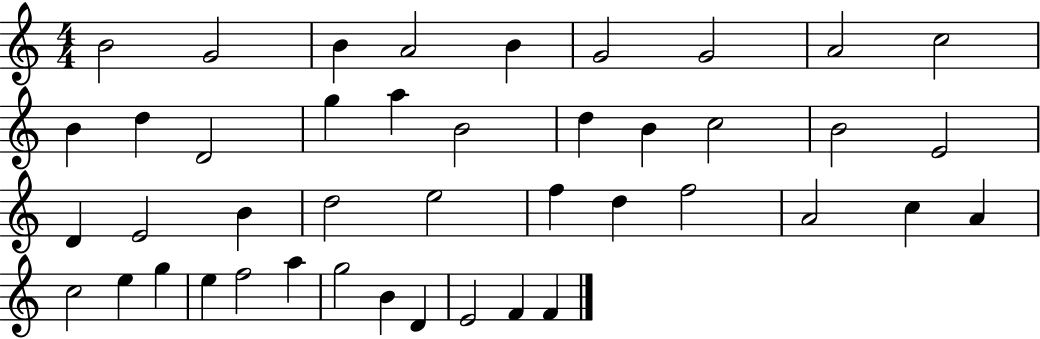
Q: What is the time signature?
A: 4/4